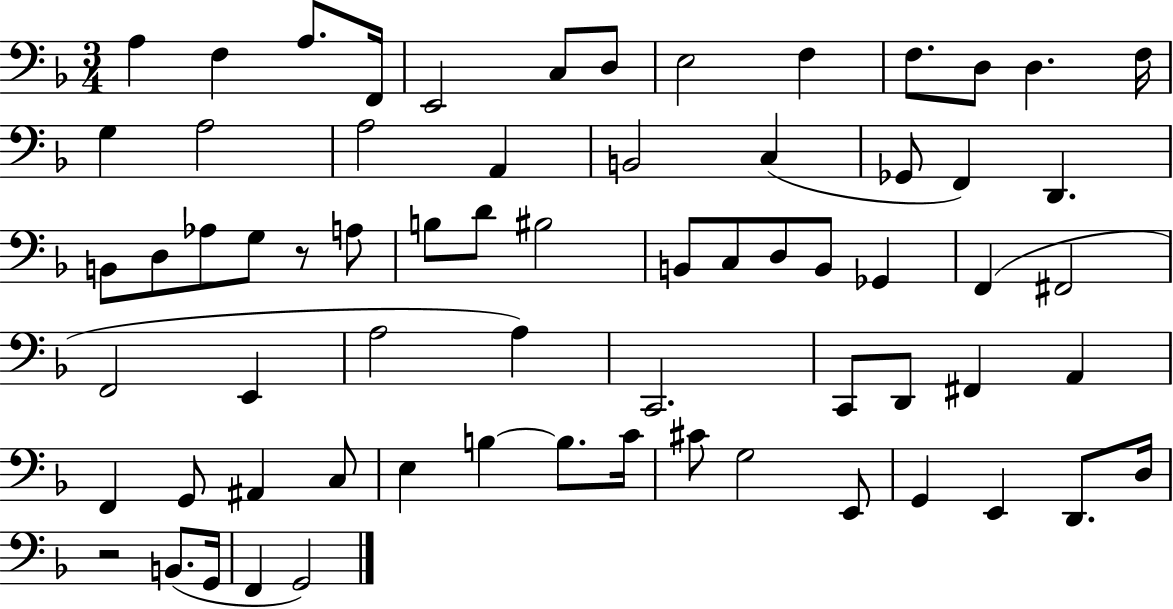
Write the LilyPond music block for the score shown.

{
  \clef bass
  \numericTimeSignature
  \time 3/4
  \key f \major
  a4 f4 a8. f,16 | e,2 c8 d8 | e2 f4 | f8. d8 d4. f16 | \break g4 a2 | a2 a,4 | b,2 c4( | ges,8 f,4) d,4. | \break b,8 d8 aes8 g8 r8 a8 | b8 d'8 bis2 | b,8 c8 d8 b,8 ges,4 | f,4( fis,2 | \break f,2 e,4 | a2 a4) | c,2. | c,8 d,8 fis,4 a,4 | \break f,4 g,8 ais,4 c8 | e4 b4~ b8. c'16 | cis'8 g2 e,8 | g,4 e,4 d,8. d16 | \break r2 b,8.( g,16 | f,4 g,2) | \bar "|."
}